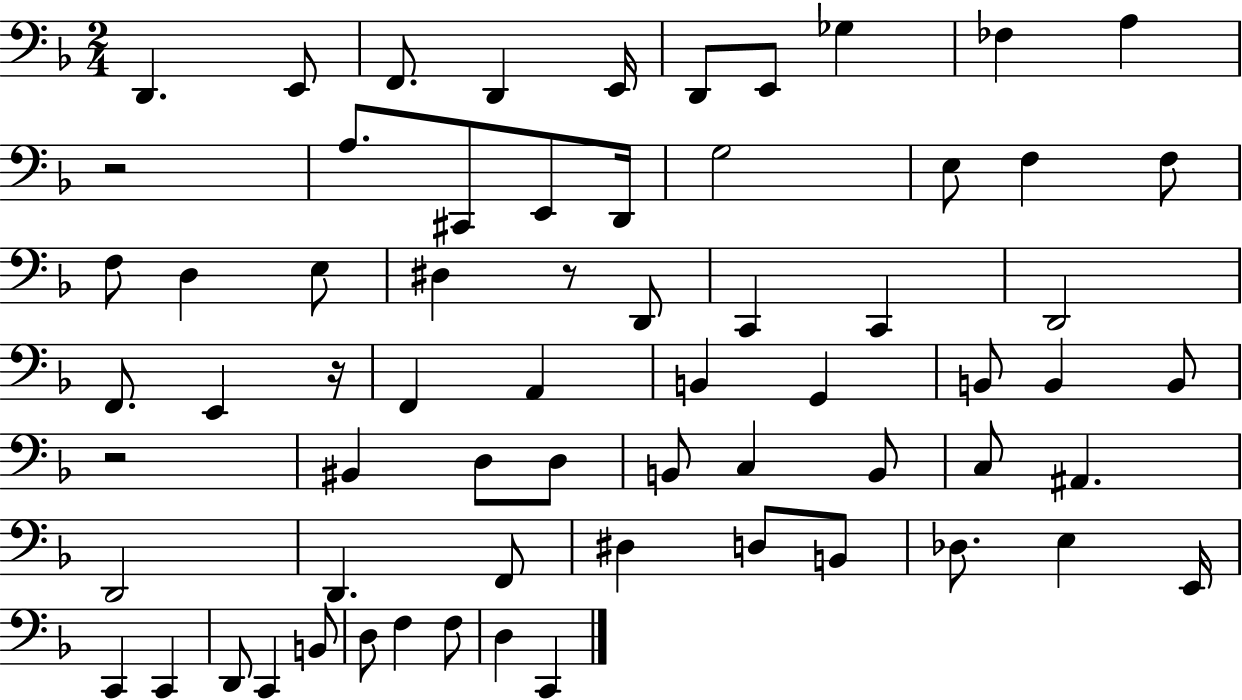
X:1
T:
M:2/4
L:1/8
K:F clef=bass
D,,3 E,, | F,,3/2 D,,2 E,,/2 | D,, E,, _G,2 | _F,2 A,2 |
z4 | A,3/2 ^C,, E,, D,,/2 | G,4 | E, F,2 F, |
F, D,2 E, | ^D,2 z =D,, | C,,2 C,,2 | D,,4 |
F,,3/2 E,,2 z/2 | F,,2 A,,2 | =B,,2 G,,2 | =B,, =B,,2 =B,, |
z4 | ^B,,2 D, D, | =B,, C,2 =B,, | C, ^A,,3 |
D,,4 | D,,3 F,, | ^D,2 =D, =B,, | _D,3/2 E,2 E,,/2 |
C,,2 C,,2 | D,, C,,2 =B,, | D, F,2 F, | D,2 C,,2 |]